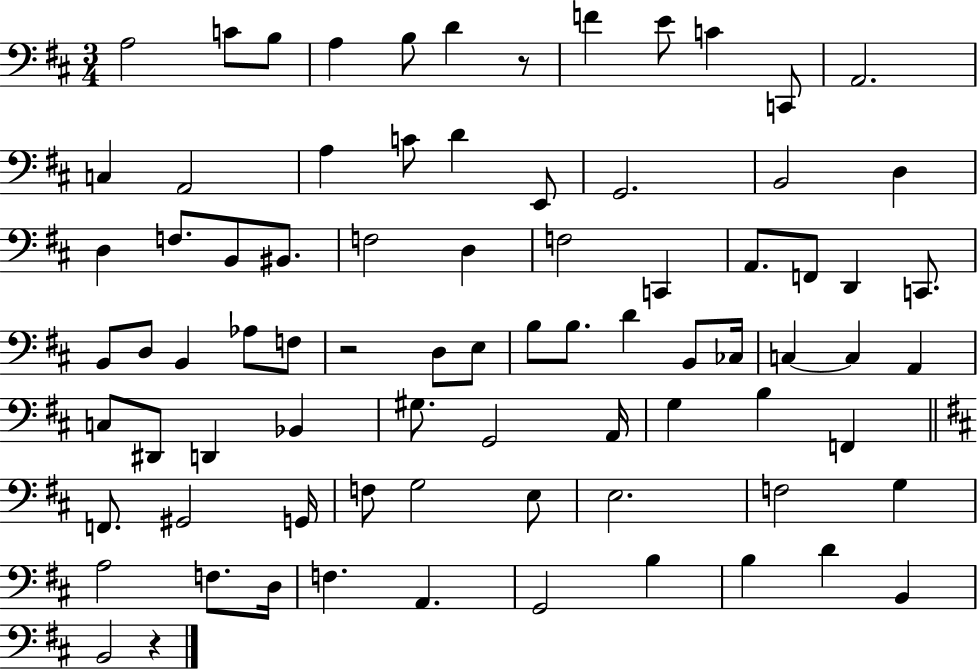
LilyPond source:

{
  \clef bass
  \numericTimeSignature
  \time 3/4
  \key d \major
  a2 c'8 b8 | a4 b8 d'4 r8 | f'4 e'8 c'4 c,8 | a,2. | \break c4 a,2 | a4 c'8 d'4 e,8 | g,2. | b,2 d4 | \break d4 f8. b,8 bis,8. | f2 d4 | f2 c,4 | a,8. f,8 d,4 c,8. | \break b,8 d8 b,4 aes8 f8 | r2 d8 e8 | b8 b8. d'4 b,8 ces16 | c4~ c4 a,4 | \break c8 dis,8 d,4 bes,4 | gis8. g,2 a,16 | g4 b4 f,4 | \bar "||" \break \key d \major f,8. gis,2 g,16 | f8 g2 e8 | e2. | f2 g4 | \break a2 f8. d16 | f4. a,4. | g,2 b4 | b4 d'4 b,4 | \break b,2 r4 | \bar "|."
}